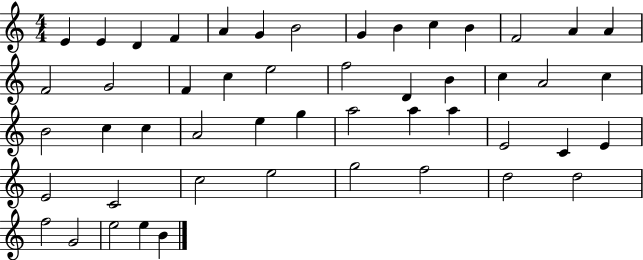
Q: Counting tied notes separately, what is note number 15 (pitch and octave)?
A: F4